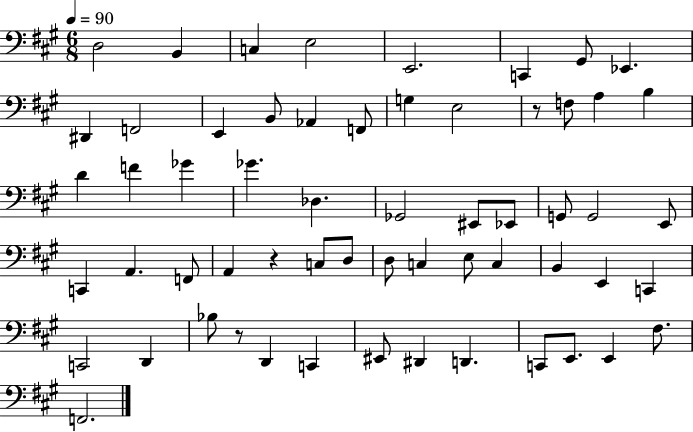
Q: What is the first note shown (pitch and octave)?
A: D3